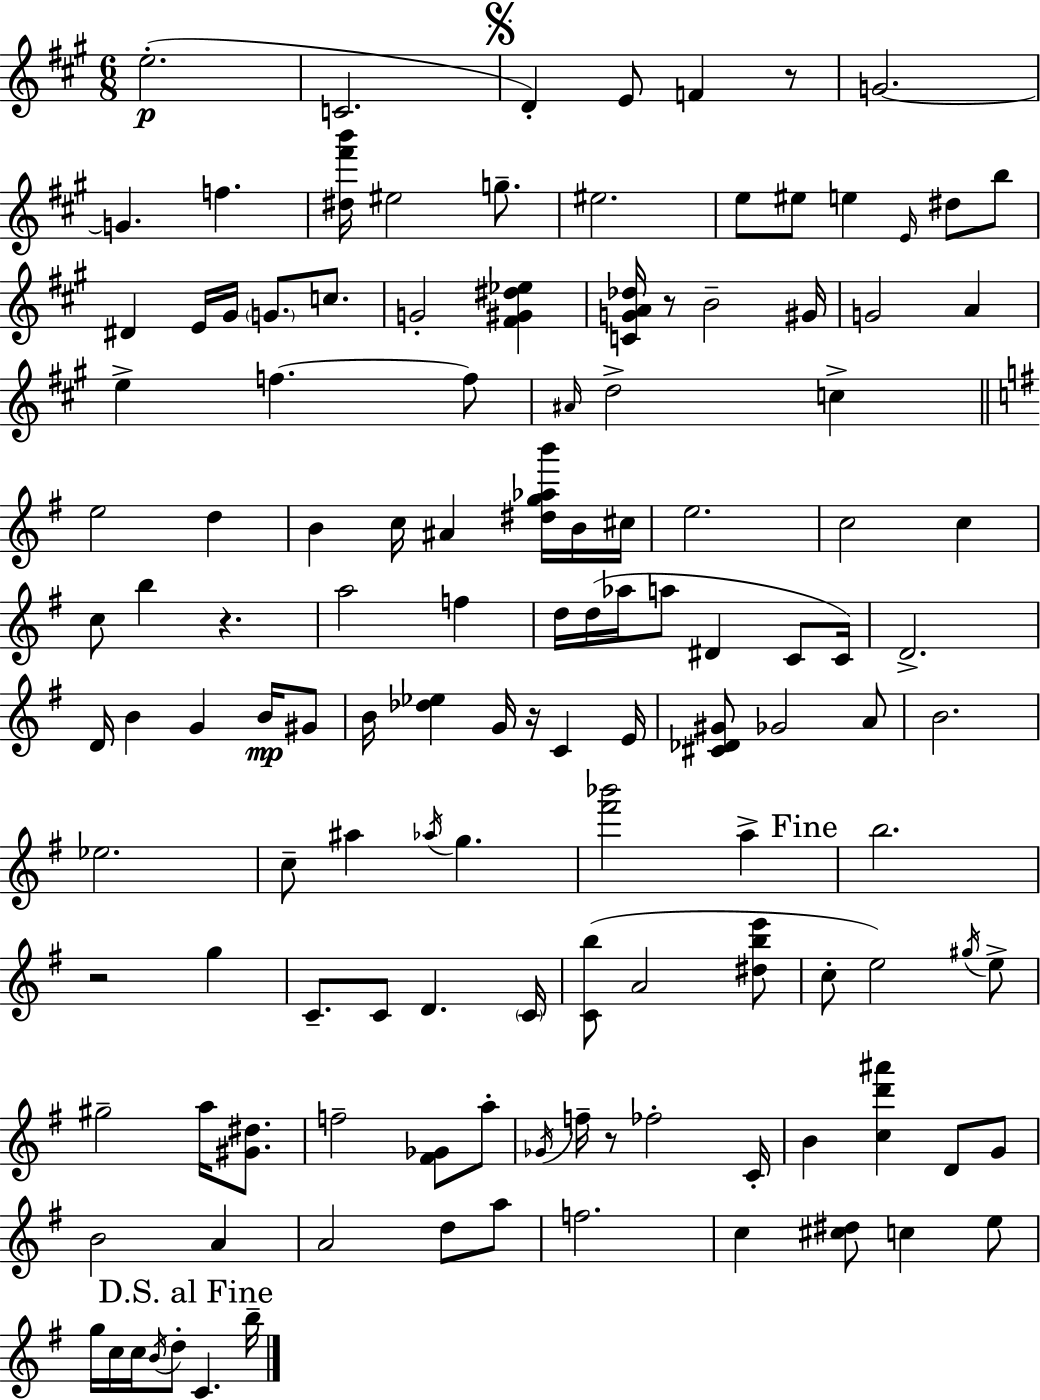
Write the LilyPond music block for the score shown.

{
  \clef treble
  \numericTimeSignature
  \time 6/8
  \key a \major
  e''2.-.(\p | c'2. | \mark \markup { \musicglyph "scripts.segno" } d'4-.) e'8 f'4 r8 | g'2.~ | \break g'4. f''4. | <dis'' fis''' b'''>16 eis''2 g''8.-- | eis''2. | e''8 eis''8 e''4 \grace { e'16 } dis''8 b''8 | \break dis'4 e'16 gis'16 \parenthesize g'8. c''8. | g'2-. <fis' gis' dis'' ees''>4 | <c' g' a' des''>16 r8 b'2-- gis'16 | g'2 a'4 | \break e''4-> f''4.~ f''8 | \grace { ais'16 } d''2-> c''4-> | \bar "||" \break \key g \major e''2 d''4 | b'4 c''16 ais'4 <dis'' g'' aes'' b'''>16 b'16 cis''16 | e''2. | c''2 c''4 | \break c''8 b''4 r4. | a''2 f''4 | d''16 d''16( aes''16 a''8 dis'4 c'8 c'16) | d'2.-> | \break d'16 b'4 g'4 b'16\mp gis'8 | b'16 <des'' ees''>4 g'16 r16 c'4 e'16 | <cis' des' gis'>8 ges'2 a'8 | b'2. | \break ees''2. | c''8-- ais''4 \acciaccatura { aes''16 } g''4. | <fis''' bes'''>2 a''4-> | \once \override Score.RehearsalMark.break-visibility = #begin-of-line-invisible \once \override Score.RehearsalMark.self-alignment-X = #RIGHT \mark "Fine" b''2. | \break r2 g''4 | c'8.-- c'8 d'4. \parenthesize c'16 | <c' b''>8( a'2 <dis'' b'' e'''>8 | c''8-. e''2) \acciaccatura { gis''16 } e''8-> | \break gis''2-- a''16 <gis' dis''>8. | f''2-- <fis' ges'>8 a''8-. | \acciaccatura { ges'16 } f''16-- r8 fes''2-. c'16-. | b'4 <c'' d''' ais'''>4 d'8 g'8 | \break b'2 a'4 | a'2 d''8 a''8 | f''2. | c''4 <cis'' dis''>8 c''4 e''8 | \break g''16 c''16 c''16 \acciaccatura { b'16 } d''8-. c'4. b''16-- | \once \override Score.RehearsalMark.break-visibility = #begin-of-line-invisible \once \override Score.RehearsalMark.self-alignment-X = #RIGHT \mark "D.S. al Fine" \bar "|."
}